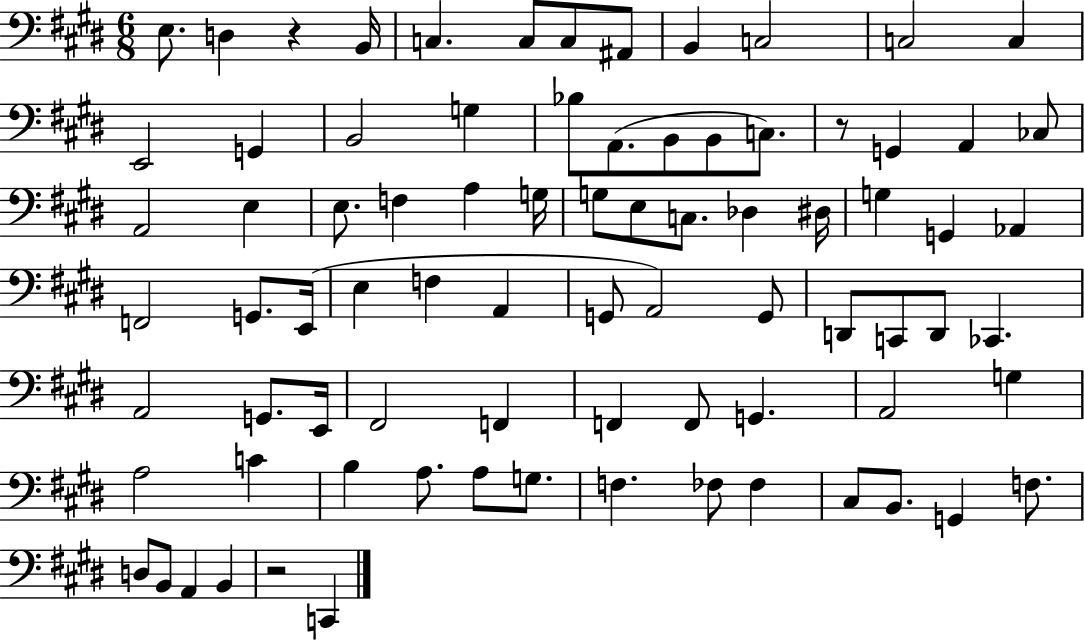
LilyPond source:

{
  \clef bass
  \numericTimeSignature
  \time 6/8
  \key e \major
  e8. d4 r4 b,16 | c4. c8 c8 ais,8 | b,4 c2 | c2 c4 | \break e,2 g,4 | b,2 g4 | bes8 a,8.( b,8 b,8 c8.) | r8 g,4 a,4 ces8 | \break a,2 e4 | e8. f4 a4 g16 | g8 e8 c8. des4 dis16 | g4 g,4 aes,4 | \break f,2 g,8. e,16( | e4 f4 a,4 | g,8 a,2) g,8 | d,8 c,8 d,8 ces,4. | \break a,2 g,8. e,16 | fis,2 f,4 | f,4 f,8 g,4. | a,2 g4 | \break a2 c'4 | b4 a8. a8 g8. | f4. fes8 fes4 | cis8 b,8. g,4 f8. | \break d8 b,8 a,4 b,4 | r2 c,4 | \bar "|."
}